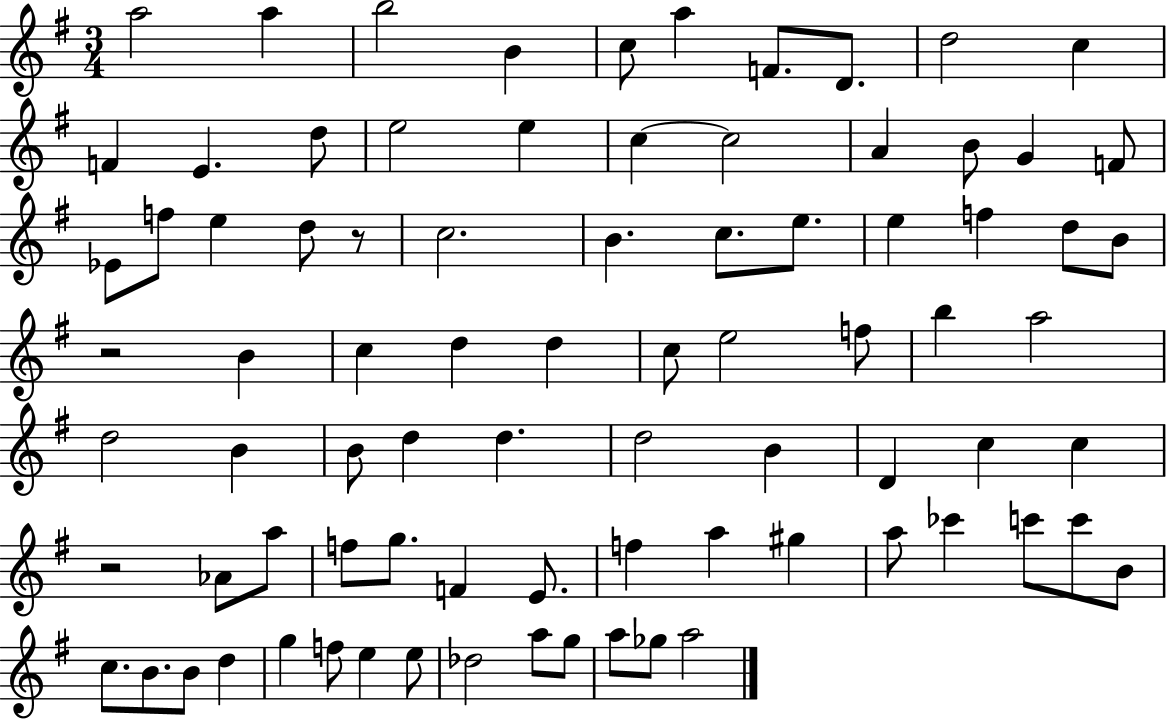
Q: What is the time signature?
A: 3/4